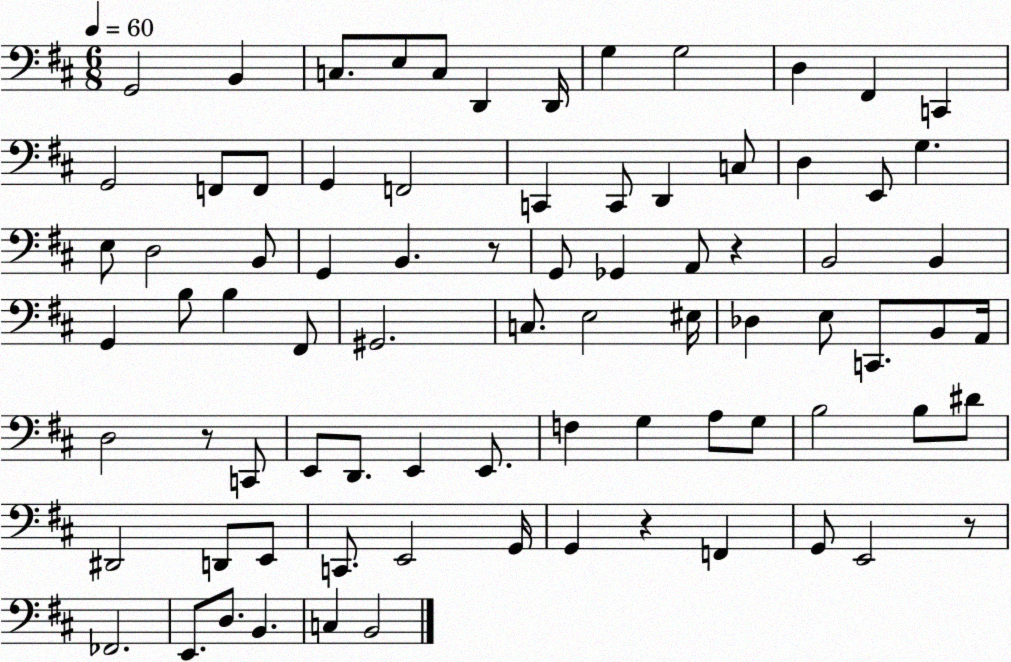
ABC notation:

X:1
T:
M:6/8
L:1/8
Q:1/4=60
K:D clef=bass
G,,4 B,,2 | =C,3/2 E, =C, D,,2 D,,/2 | G,2 G,4 | D,2 F,,2 =C,,2 |
G,,4 =F,, =F,, | G,,2 =F,,4 | =C,,2 =C,, D,,2 =C, | D,2 E,, G,3 |
E, D,4 B,, | G,,2 B,,3 z | G,, _G,,2 A,, z2 | B,,4 B,,2 |
G,,2 B, B,2 F,, | ^G,,6 | =C,3/2 E,4 ^E,/2 | _D,2 E, =C,,3/2 B,, A,,/2 |
D,4 z =C,, | E,, D,,3/2 E,,2 E,,3/2 | =F,2 G,2 A, G, | B,4 B, ^D |
^D,,4 =D,, E,, | =C,,3/2 E,,4 G,,/2 | G,,2 z2 =F,,2 | G,, E,,4 z |
_F,,6 | E,,3/2 D,3/2 B,,3 | =C,2 B,,4 |]